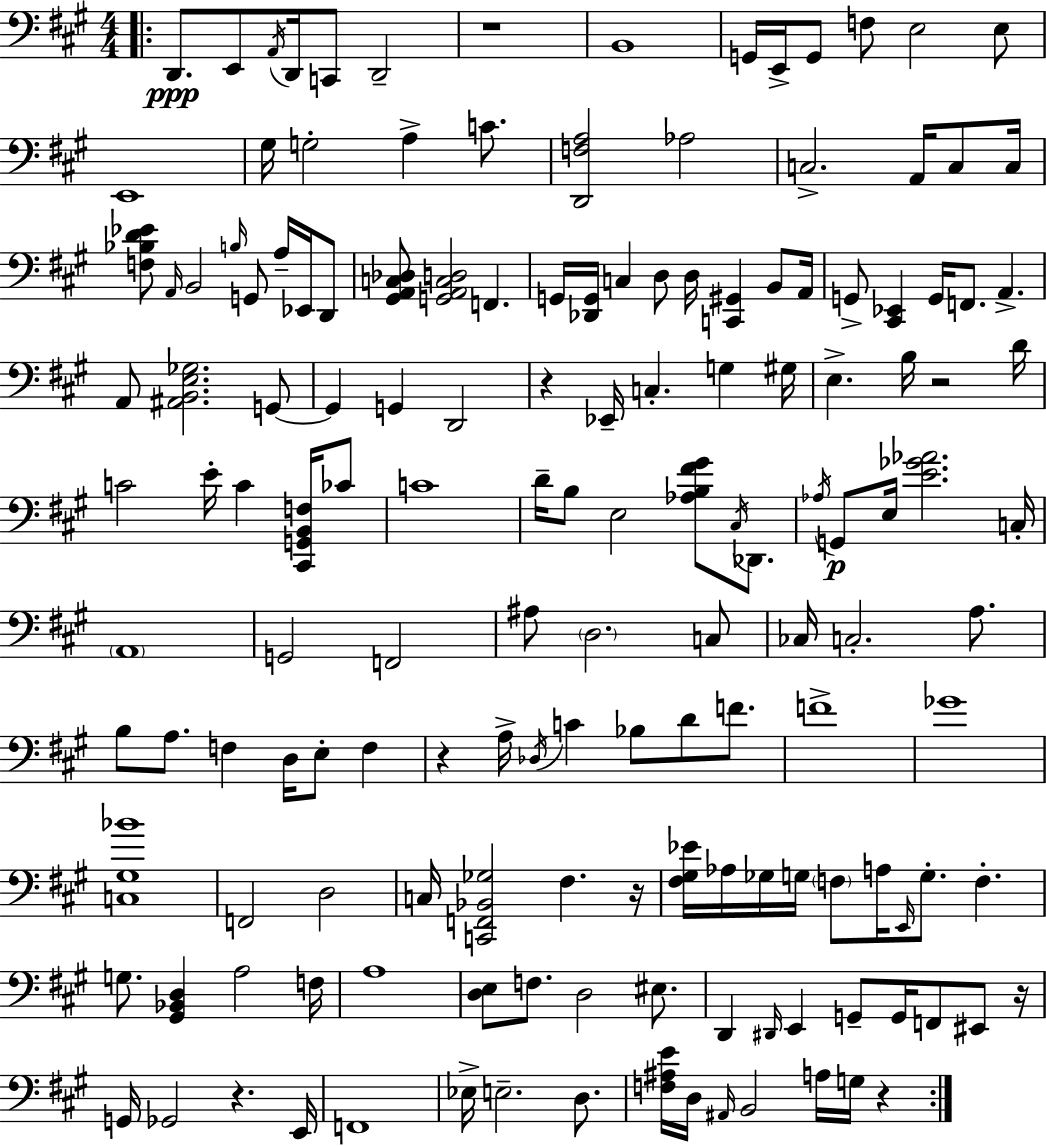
X:1
T:
M:4/4
L:1/8
K:A clef=bass
|: !ppp!D,,3/2 E,, {/A,,/2} D,,/2 =C,, !tenuto!D,,4 | z8 | B,,8 | =G,,/2 !accent!E,,/2 =G,, =F, E,4 E, |
E,,8 | G,/2 .=G,4 !accent!A,2 =C3/2 | [D,,=F,A,]4 _A,4 | !accent!=C,6 A,,/2 =C, =C,/2 |
[=F,_B,D_E] {A,,/2} =B,,4 {=B,/2} =G,, !tenuto!A,/2 _E,,/2 D,, | [G,,A,,=C,_D,] [=G,,A,,=C,=D,]4 =F,,3 | =G,,/2 [_D,,=G,,]/2 =C,2 =D, =D,/2 [=C,,^G,,]2 B,, A,,/2 | !accent!=G,, [C,,_E,,]2 =G,,/2 =F,,3/2 !accent!A,,3 |
A,, [^A,,B,,E,_G,]6 =G,,- | =G,,2 =G,,2 D,,4 | z2 !tenuto!_E,,/2 .=C,3 =G,2 ^G,/2 | !accent!E,3 B,/2 z4 D/2 |
=C4 .E/2 =C2 [^C,,=G,,B,,=F,]/2 _C | =C8 | !tenuto!D/2 B, E,4 [_A,B,FG] {/C,/2} _D,,3/2 | {/_A,/2} !p!=G,, E,/2 [E_G_A]6 .=C,/2 |
A,,8 | =G,,4 =F,,4 | ^A, D,6 =C, | _C,/2 .=C,6 A,3/2 |
B, A,3/2 =F,2 D,/2 .E, =F,2 | z2 !accent!A,/2 {/_D,/2} =C2 _B, =D =F3/2 | !accent!=F8 | _G8 |
[=C,G,_B]8 | =F,,4 D,4 | =C,/2 [=C,,=F,,_B,,_G,]4 ^F,3 z/2 | [F,G,_E]/2 _A,/2 _G,/2 =G,/2 =F, =A,/2 {=E,,/2} .=G,3/2 .=F,3 |
=G,3/2 [^G,,_B,,D,]2 A,4 =F,/2 | A,8 | [D,E,] =F,3/2 D,4 ^E,3/2 | D,,2 {^D,,/2} E,,2 !tenuto!=G,, =G,,/2 =F,, ^E,, z/2 |
=G,,/2 _G,,4 z3 E,,/2 | =F,,8 | !accent!_E,/2 !tenuto!=E,6 D,3/2 | [=F,^A,E]/2 D,/2 {^A,,/2} B,,4 =A,/2 =G,/2 z2 :|